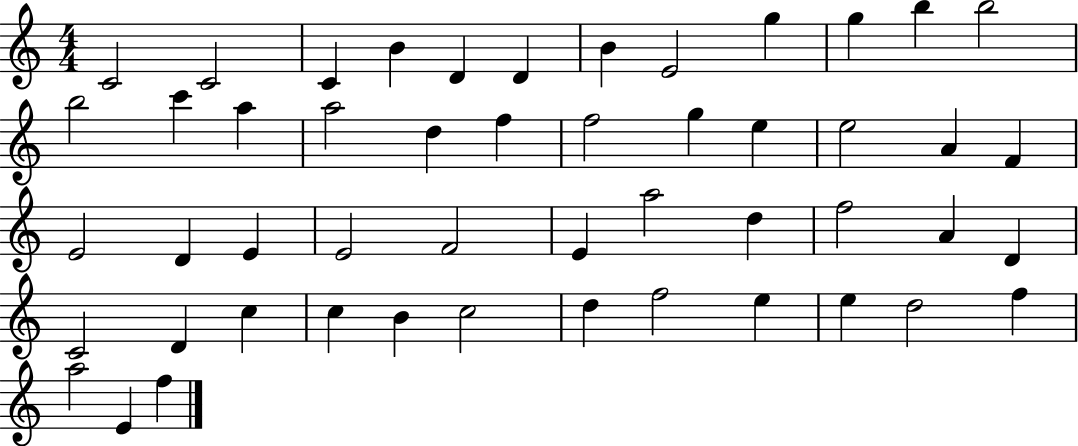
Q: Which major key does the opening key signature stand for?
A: C major